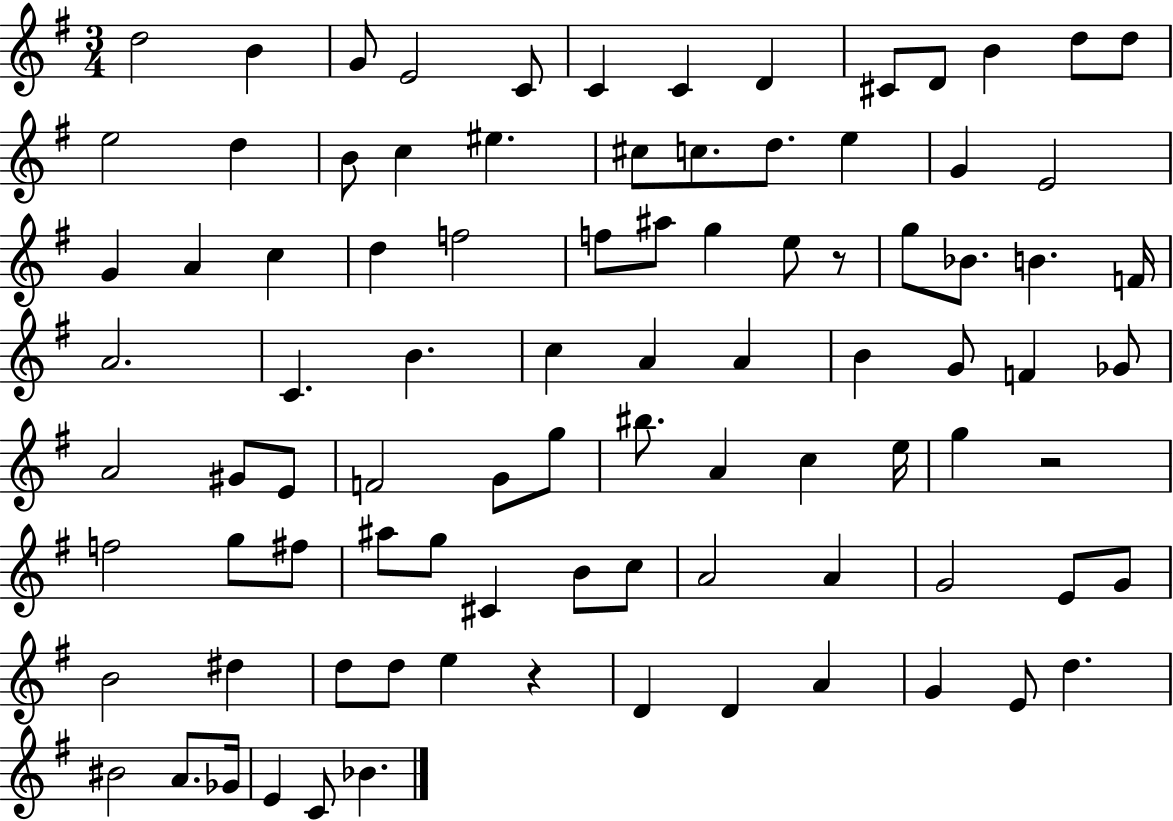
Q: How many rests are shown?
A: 3